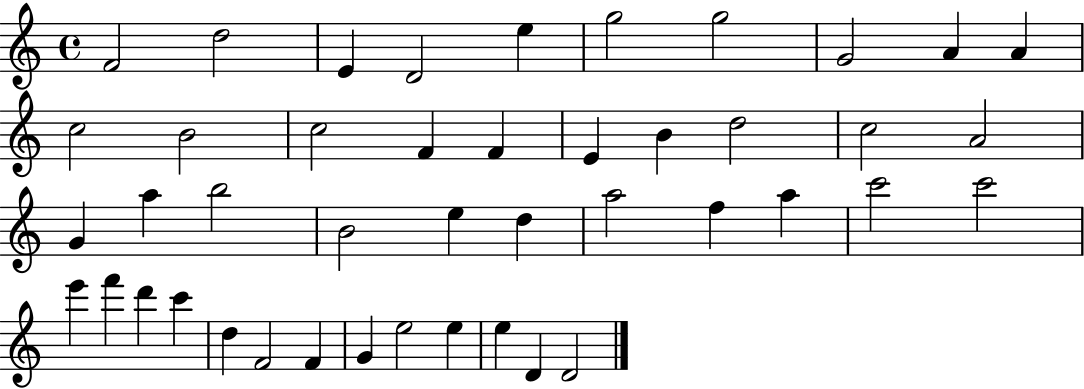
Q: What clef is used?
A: treble